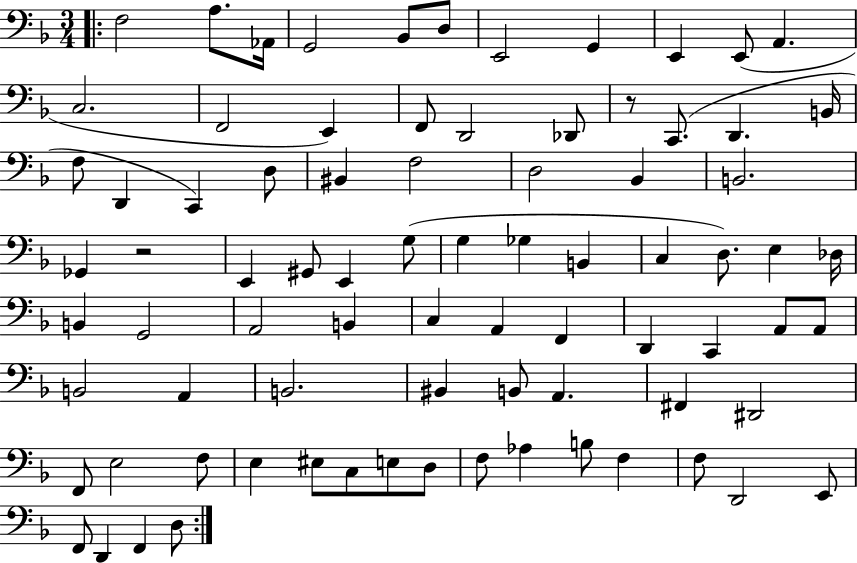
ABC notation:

X:1
T:
M:3/4
L:1/8
K:F clef=bass
|: F,4 A,3/2 _A,,/2 | G,,4 B,, D, | E,,4 G,,2 | E,,2 (E,, A,,3 |
C,6 | F,,4 E,,2) | F,, D,,4 _D,, | z (C,,3/2 D,,3 =B,,/2 |
F, D,,2 C,,2) D, | ^B,,2 F,4 | D,4 B,,2 | =B,,6 |
_G,,2 z4 | E,,2 ^G,, E,,2 (=G, | G,2 _G,2 =B,,2 | C,2 D,3/2) E,2 _D,/2 |
=B,,2 G,,4 | A,,4 =B,,2 | C,2 A,,2 F,,2 | D,,2 C,,2 A,, A,, |
=B,,4 A,,2 | =B,,6 | ^B,,2 =B,, A,,3 | ^F,,2 ^D,,4 |
F,, E,4 F, | E,2 ^E, C, =E, D, | F, _A,2 =B, F,2 | F, D,,4 E,, |
F,, D,,2 F,,2 D, :|